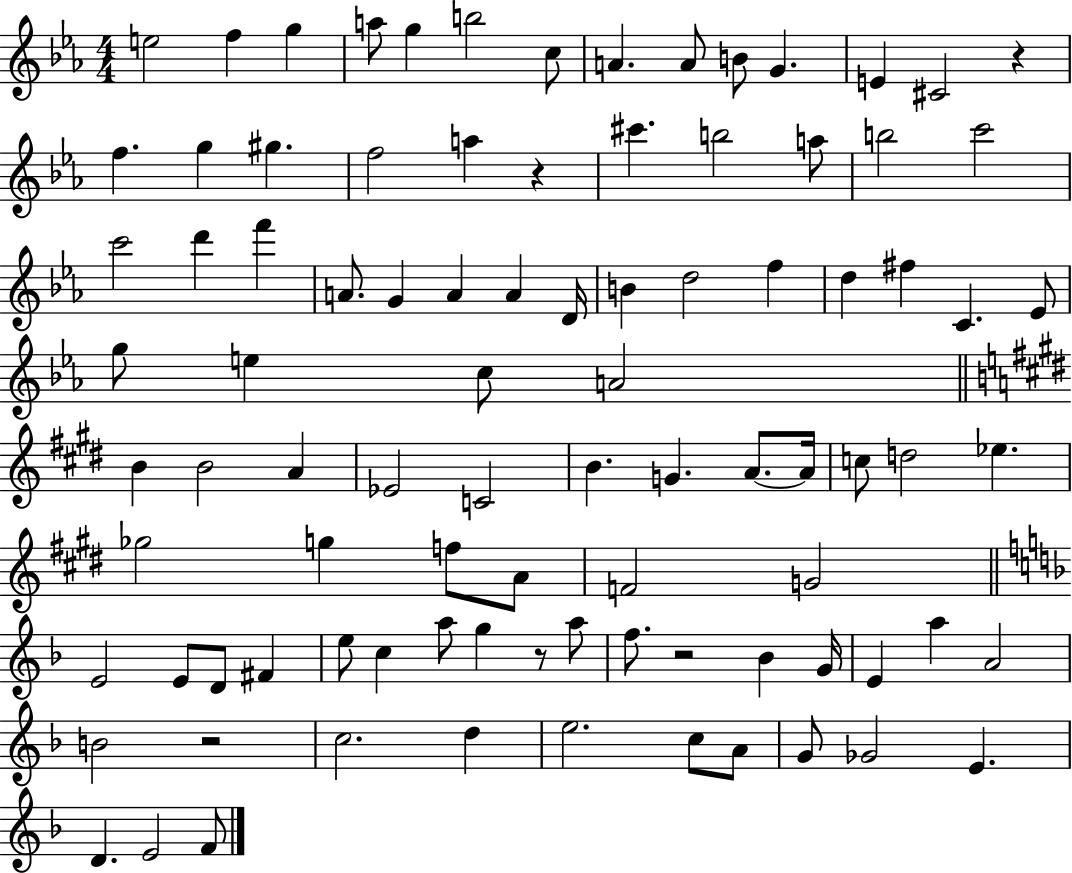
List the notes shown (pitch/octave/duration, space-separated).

E5/h F5/q G5/q A5/e G5/q B5/h C5/e A4/q. A4/e B4/e G4/q. E4/q C#4/h R/q F5/q. G5/q G#5/q. F5/h A5/q R/q C#6/q. B5/h A5/e B5/h C6/h C6/h D6/q F6/q A4/e. G4/q A4/q A4/q D4/s B4/q D5/h F5/q D5/q F#5/q C4/q. Eb4/e G5/e E5/q C5/e A4/h B4/q B4/h A4/q Eb4/h C4/h B4/q. G4/q. A4/e. A4/s C5/e D5/h Eb5/q. Gb5/h G5/q F5/e A4/e F4/h G4/h E4/h E4/e D4/e F#4/q E5/e C5/q A5/e G5/q R/e A5/e F5/e. R/h Bb4/q G4/s E4/q A5/q A4/h B4/h R/h C5/h. D5/q E5/h. C5/e A4/e G4/e Gb4/h E4/q. D4/q. E4/h F4/e